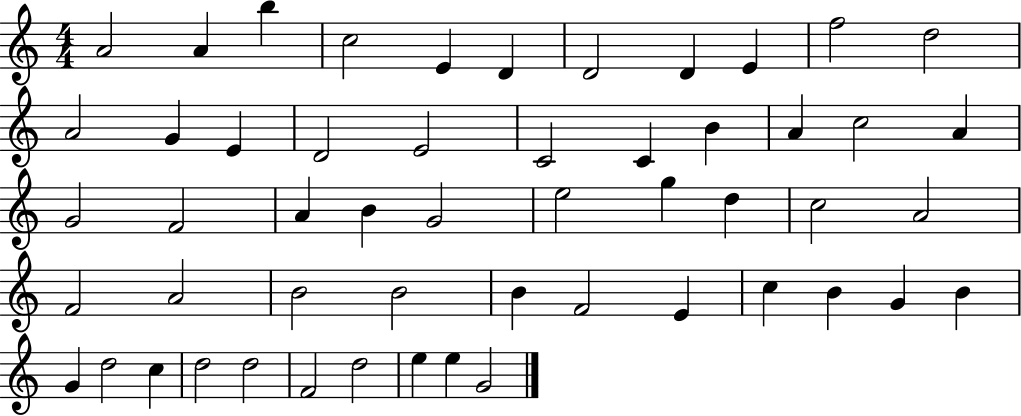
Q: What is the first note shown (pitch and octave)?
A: A4